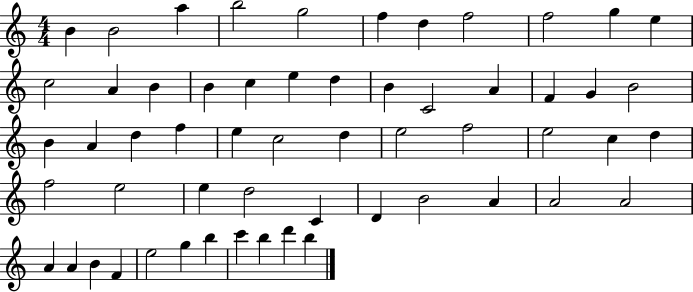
X:1
T:
M:4/4
L:1/8
K:C
B2 B4 a2 | b4 g4 | f2 d2 f4 | f4 g2 e2 |
c4 A2 B2 | B2 c2 e2 d2 | B2 C4 A2 | F2 G2 B4 |
B2 A2 d2 f2 | e2 c4 d2 | e4 f4 | e4 c2 d2 |
f4 e4 | e2 d4 C2 | D2 B4 A2 | A4 A4 |
A2 A2 B2 F2 | e4 g2 b2 | c'2 b2 d'2 b2 |]